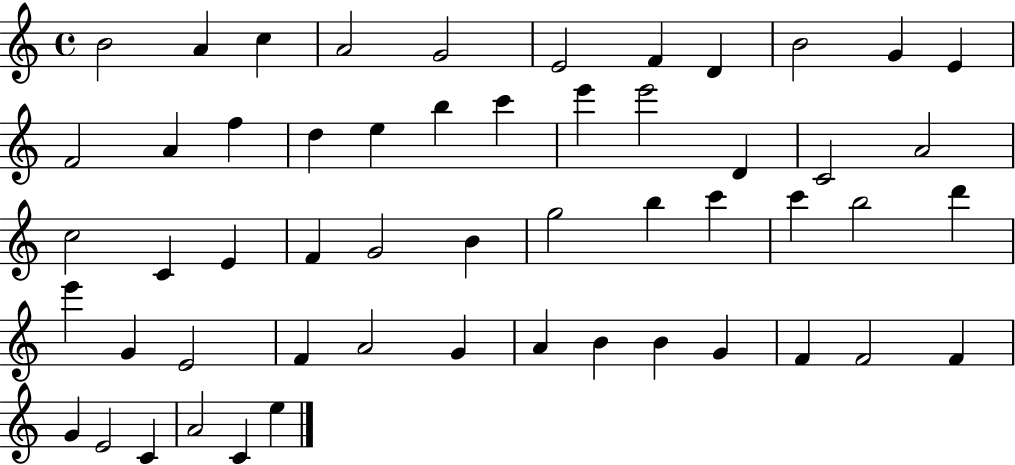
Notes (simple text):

B4/h A4/q C5/q A4/h G4/h E4/h F4/q D4/q B4/h G4/q E4/q F4/h A4/q F5/q D5/q E5/q B5/q C6/q E6/q E6/h D4/q C4/h A4/h C5/h C4/q E4/q F4/q G4/h B4/q G5/h B5/q C6/q C6/q B5/h D6/q E6/q G4/q E4/h F4/q A4/h G4/q A4/q B4/q B4/q G4/q F4/q F4/h F4/q G4/q E4/h C4/q A4/h C4/q E5/q